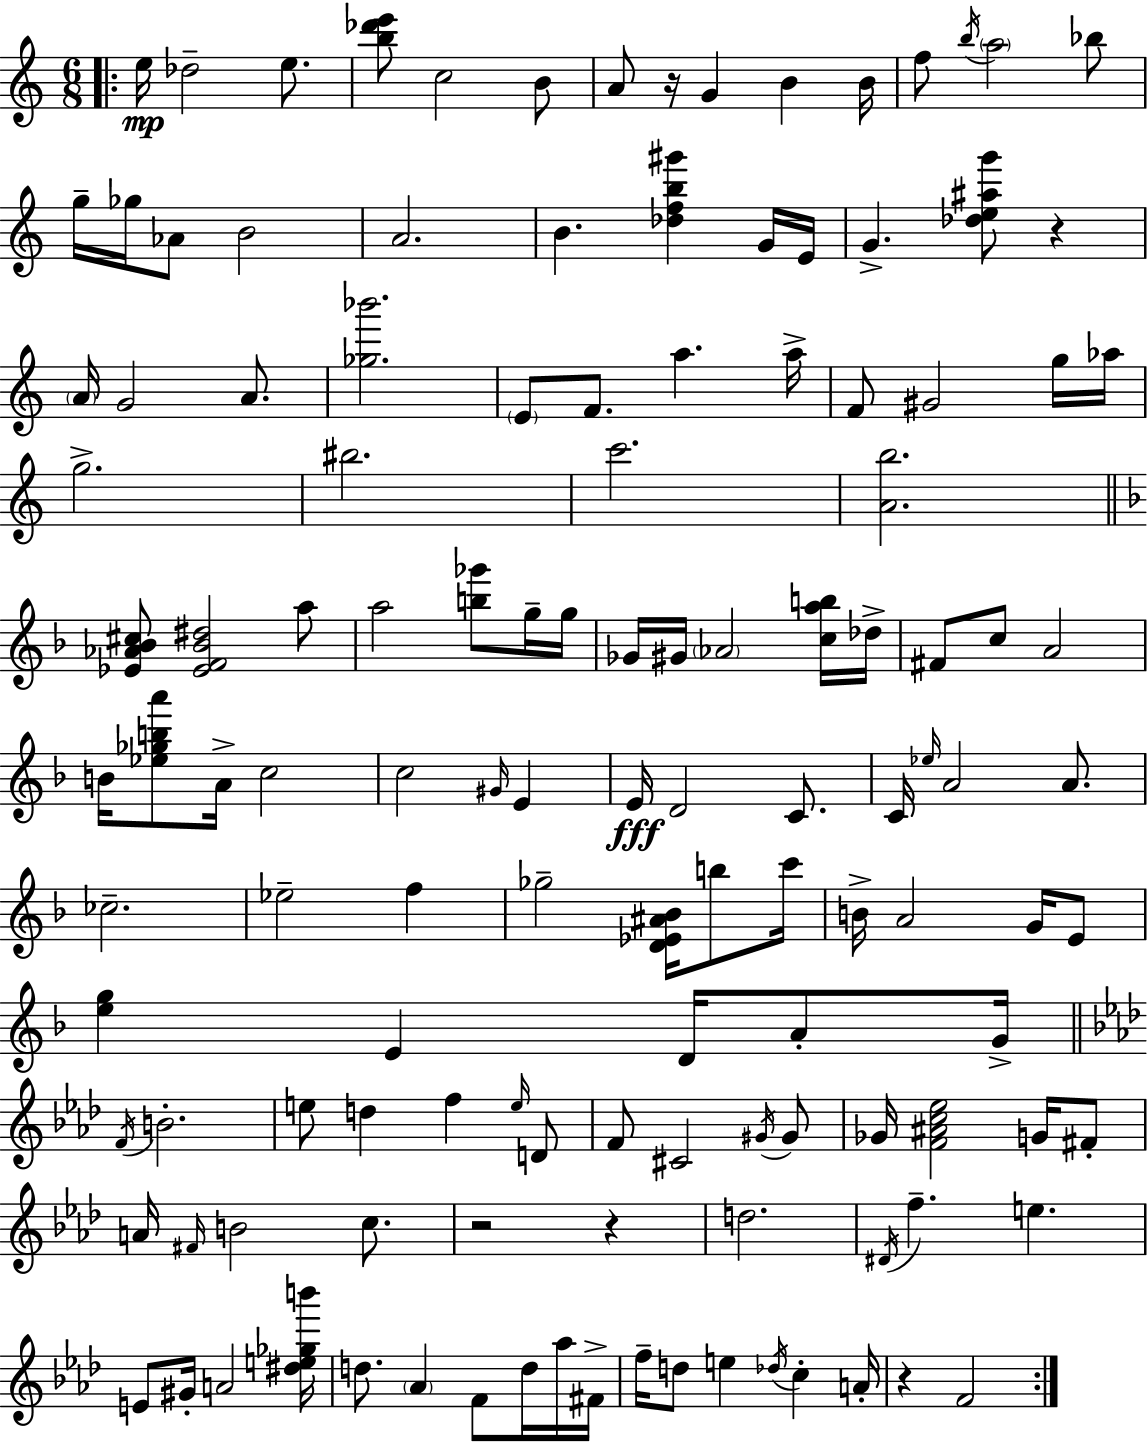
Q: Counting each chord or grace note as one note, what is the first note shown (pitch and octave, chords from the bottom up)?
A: E5